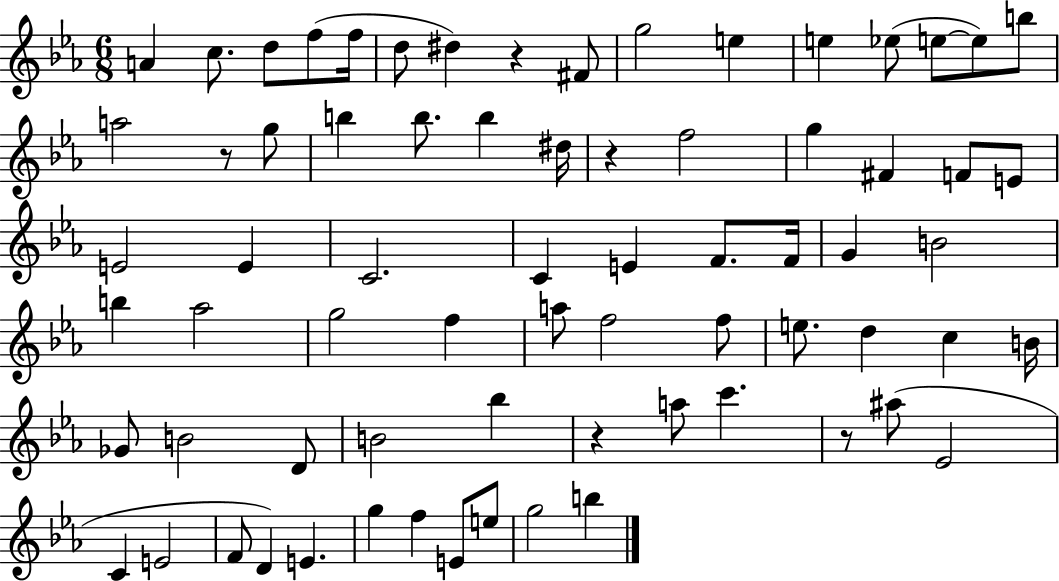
{
  \clef treble
  \numericTimeSignature
  \time 6/8
  \key ees \major
  a'4 c''8. d''8 f''8( f''16 | d''8 dis''4) r4 fis'8 | g''2 e''4 | e''4 ees''8( e''8~ e''8) b''8 | \break a''2 r8 g''8 | b''4 b''8. b''4 dis''16 | r4 f''2 | g''4 fis'4 f'8 e'8 | \break e'2 e'4 | c'2. | c'4 e'4 f'8. f'16 | g'4 b'2 | \break b''4 aes''2 | g''2 f''4 | a''8 f''2 f''8 | e''8. d''4 c''4 b'16 | \break ges'8 b'2 d'8 | b'2 bes''4 | r4 a''8 c'''4. | r8 ais''8( ees'2 | \break c'4 e'2 | f'8 d'4) e'4. | g''4 f''4 e'8 e''8 | g''2 b''4 | \break \bar "|."
}